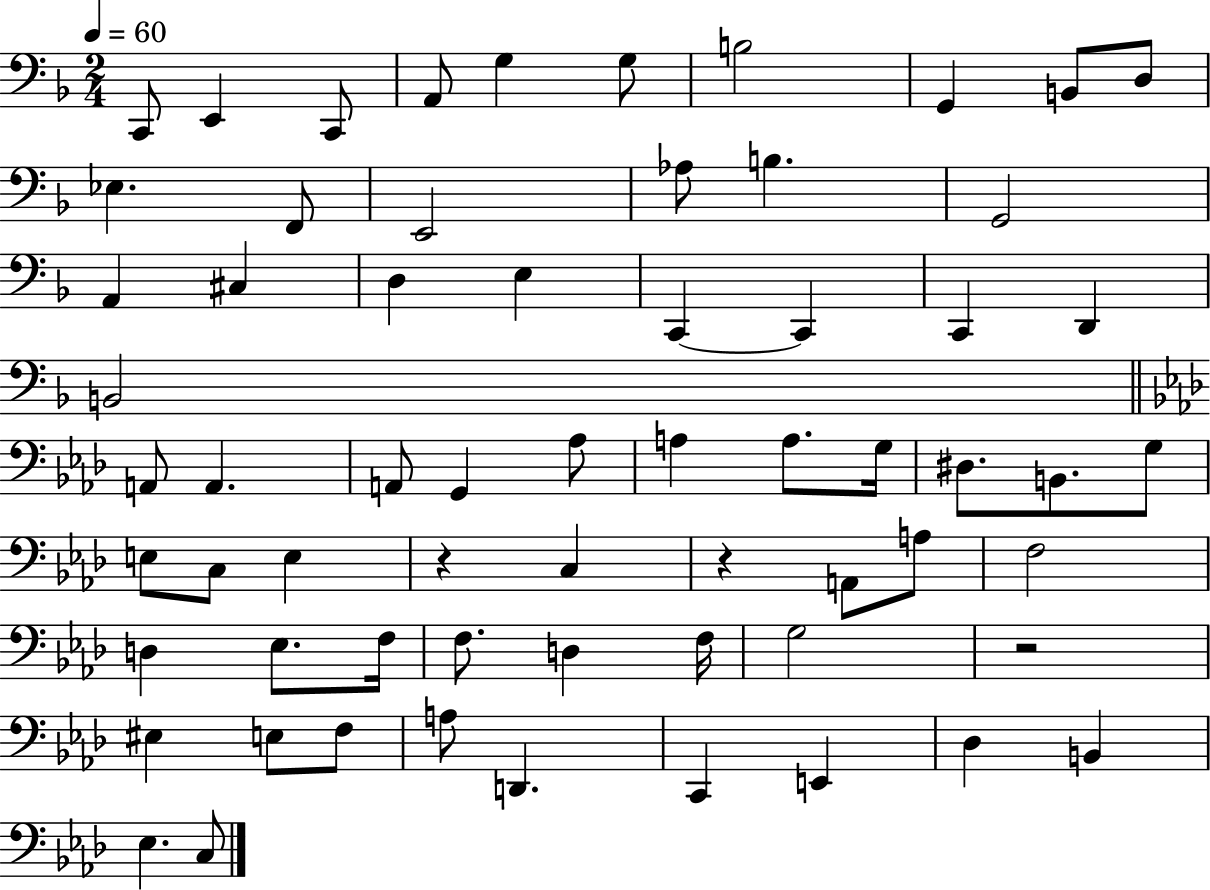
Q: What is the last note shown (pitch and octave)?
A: C3